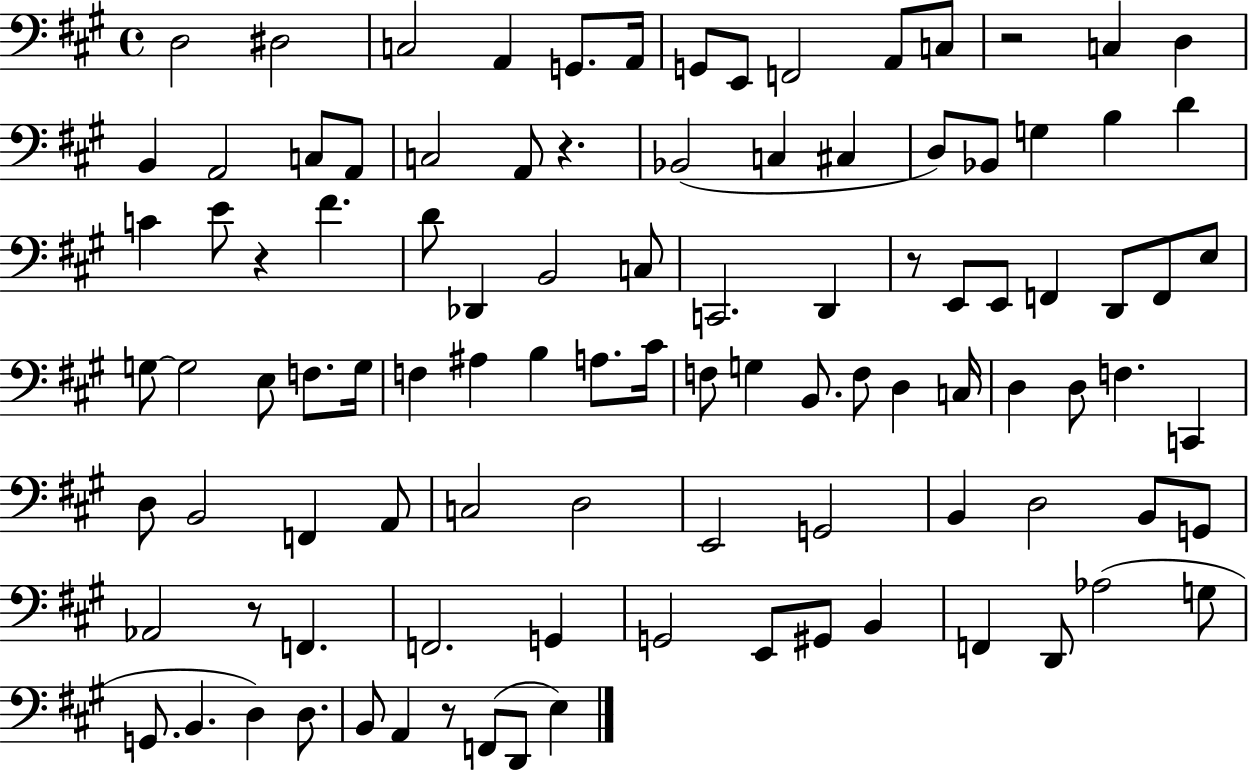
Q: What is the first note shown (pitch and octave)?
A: D3